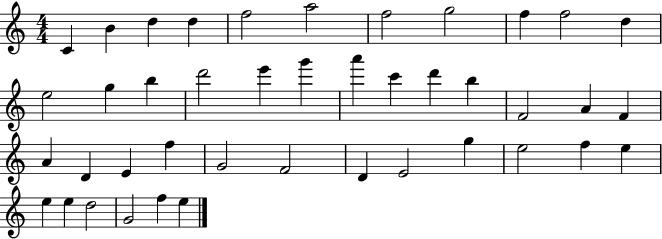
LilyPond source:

{
  \clef treble
  \numericTimeSignature
  \time 4/4
  \key c \major
  c'4 b'4 d''4 d''4 | f''2 a''2 | f''2 g''2 | f''4 f''2 d''4 | \break e''2 g''4 b''4 | d'''2 e'''4 g'''4 | a'''4 c'''4 d'''4 b''4 | f'2 a'4 f'4 | \break a'4 d'4 e'4 f''4 | g'2 f'2 | d'4 e'2 g''4 | e''2 f''4 e''4 | \break e''4 e''4 d''2 | g'2 f''4 e''4 | \bar "|."
}